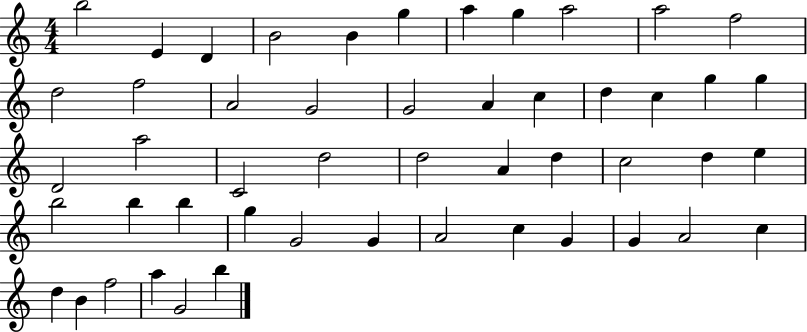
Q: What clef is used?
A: treble